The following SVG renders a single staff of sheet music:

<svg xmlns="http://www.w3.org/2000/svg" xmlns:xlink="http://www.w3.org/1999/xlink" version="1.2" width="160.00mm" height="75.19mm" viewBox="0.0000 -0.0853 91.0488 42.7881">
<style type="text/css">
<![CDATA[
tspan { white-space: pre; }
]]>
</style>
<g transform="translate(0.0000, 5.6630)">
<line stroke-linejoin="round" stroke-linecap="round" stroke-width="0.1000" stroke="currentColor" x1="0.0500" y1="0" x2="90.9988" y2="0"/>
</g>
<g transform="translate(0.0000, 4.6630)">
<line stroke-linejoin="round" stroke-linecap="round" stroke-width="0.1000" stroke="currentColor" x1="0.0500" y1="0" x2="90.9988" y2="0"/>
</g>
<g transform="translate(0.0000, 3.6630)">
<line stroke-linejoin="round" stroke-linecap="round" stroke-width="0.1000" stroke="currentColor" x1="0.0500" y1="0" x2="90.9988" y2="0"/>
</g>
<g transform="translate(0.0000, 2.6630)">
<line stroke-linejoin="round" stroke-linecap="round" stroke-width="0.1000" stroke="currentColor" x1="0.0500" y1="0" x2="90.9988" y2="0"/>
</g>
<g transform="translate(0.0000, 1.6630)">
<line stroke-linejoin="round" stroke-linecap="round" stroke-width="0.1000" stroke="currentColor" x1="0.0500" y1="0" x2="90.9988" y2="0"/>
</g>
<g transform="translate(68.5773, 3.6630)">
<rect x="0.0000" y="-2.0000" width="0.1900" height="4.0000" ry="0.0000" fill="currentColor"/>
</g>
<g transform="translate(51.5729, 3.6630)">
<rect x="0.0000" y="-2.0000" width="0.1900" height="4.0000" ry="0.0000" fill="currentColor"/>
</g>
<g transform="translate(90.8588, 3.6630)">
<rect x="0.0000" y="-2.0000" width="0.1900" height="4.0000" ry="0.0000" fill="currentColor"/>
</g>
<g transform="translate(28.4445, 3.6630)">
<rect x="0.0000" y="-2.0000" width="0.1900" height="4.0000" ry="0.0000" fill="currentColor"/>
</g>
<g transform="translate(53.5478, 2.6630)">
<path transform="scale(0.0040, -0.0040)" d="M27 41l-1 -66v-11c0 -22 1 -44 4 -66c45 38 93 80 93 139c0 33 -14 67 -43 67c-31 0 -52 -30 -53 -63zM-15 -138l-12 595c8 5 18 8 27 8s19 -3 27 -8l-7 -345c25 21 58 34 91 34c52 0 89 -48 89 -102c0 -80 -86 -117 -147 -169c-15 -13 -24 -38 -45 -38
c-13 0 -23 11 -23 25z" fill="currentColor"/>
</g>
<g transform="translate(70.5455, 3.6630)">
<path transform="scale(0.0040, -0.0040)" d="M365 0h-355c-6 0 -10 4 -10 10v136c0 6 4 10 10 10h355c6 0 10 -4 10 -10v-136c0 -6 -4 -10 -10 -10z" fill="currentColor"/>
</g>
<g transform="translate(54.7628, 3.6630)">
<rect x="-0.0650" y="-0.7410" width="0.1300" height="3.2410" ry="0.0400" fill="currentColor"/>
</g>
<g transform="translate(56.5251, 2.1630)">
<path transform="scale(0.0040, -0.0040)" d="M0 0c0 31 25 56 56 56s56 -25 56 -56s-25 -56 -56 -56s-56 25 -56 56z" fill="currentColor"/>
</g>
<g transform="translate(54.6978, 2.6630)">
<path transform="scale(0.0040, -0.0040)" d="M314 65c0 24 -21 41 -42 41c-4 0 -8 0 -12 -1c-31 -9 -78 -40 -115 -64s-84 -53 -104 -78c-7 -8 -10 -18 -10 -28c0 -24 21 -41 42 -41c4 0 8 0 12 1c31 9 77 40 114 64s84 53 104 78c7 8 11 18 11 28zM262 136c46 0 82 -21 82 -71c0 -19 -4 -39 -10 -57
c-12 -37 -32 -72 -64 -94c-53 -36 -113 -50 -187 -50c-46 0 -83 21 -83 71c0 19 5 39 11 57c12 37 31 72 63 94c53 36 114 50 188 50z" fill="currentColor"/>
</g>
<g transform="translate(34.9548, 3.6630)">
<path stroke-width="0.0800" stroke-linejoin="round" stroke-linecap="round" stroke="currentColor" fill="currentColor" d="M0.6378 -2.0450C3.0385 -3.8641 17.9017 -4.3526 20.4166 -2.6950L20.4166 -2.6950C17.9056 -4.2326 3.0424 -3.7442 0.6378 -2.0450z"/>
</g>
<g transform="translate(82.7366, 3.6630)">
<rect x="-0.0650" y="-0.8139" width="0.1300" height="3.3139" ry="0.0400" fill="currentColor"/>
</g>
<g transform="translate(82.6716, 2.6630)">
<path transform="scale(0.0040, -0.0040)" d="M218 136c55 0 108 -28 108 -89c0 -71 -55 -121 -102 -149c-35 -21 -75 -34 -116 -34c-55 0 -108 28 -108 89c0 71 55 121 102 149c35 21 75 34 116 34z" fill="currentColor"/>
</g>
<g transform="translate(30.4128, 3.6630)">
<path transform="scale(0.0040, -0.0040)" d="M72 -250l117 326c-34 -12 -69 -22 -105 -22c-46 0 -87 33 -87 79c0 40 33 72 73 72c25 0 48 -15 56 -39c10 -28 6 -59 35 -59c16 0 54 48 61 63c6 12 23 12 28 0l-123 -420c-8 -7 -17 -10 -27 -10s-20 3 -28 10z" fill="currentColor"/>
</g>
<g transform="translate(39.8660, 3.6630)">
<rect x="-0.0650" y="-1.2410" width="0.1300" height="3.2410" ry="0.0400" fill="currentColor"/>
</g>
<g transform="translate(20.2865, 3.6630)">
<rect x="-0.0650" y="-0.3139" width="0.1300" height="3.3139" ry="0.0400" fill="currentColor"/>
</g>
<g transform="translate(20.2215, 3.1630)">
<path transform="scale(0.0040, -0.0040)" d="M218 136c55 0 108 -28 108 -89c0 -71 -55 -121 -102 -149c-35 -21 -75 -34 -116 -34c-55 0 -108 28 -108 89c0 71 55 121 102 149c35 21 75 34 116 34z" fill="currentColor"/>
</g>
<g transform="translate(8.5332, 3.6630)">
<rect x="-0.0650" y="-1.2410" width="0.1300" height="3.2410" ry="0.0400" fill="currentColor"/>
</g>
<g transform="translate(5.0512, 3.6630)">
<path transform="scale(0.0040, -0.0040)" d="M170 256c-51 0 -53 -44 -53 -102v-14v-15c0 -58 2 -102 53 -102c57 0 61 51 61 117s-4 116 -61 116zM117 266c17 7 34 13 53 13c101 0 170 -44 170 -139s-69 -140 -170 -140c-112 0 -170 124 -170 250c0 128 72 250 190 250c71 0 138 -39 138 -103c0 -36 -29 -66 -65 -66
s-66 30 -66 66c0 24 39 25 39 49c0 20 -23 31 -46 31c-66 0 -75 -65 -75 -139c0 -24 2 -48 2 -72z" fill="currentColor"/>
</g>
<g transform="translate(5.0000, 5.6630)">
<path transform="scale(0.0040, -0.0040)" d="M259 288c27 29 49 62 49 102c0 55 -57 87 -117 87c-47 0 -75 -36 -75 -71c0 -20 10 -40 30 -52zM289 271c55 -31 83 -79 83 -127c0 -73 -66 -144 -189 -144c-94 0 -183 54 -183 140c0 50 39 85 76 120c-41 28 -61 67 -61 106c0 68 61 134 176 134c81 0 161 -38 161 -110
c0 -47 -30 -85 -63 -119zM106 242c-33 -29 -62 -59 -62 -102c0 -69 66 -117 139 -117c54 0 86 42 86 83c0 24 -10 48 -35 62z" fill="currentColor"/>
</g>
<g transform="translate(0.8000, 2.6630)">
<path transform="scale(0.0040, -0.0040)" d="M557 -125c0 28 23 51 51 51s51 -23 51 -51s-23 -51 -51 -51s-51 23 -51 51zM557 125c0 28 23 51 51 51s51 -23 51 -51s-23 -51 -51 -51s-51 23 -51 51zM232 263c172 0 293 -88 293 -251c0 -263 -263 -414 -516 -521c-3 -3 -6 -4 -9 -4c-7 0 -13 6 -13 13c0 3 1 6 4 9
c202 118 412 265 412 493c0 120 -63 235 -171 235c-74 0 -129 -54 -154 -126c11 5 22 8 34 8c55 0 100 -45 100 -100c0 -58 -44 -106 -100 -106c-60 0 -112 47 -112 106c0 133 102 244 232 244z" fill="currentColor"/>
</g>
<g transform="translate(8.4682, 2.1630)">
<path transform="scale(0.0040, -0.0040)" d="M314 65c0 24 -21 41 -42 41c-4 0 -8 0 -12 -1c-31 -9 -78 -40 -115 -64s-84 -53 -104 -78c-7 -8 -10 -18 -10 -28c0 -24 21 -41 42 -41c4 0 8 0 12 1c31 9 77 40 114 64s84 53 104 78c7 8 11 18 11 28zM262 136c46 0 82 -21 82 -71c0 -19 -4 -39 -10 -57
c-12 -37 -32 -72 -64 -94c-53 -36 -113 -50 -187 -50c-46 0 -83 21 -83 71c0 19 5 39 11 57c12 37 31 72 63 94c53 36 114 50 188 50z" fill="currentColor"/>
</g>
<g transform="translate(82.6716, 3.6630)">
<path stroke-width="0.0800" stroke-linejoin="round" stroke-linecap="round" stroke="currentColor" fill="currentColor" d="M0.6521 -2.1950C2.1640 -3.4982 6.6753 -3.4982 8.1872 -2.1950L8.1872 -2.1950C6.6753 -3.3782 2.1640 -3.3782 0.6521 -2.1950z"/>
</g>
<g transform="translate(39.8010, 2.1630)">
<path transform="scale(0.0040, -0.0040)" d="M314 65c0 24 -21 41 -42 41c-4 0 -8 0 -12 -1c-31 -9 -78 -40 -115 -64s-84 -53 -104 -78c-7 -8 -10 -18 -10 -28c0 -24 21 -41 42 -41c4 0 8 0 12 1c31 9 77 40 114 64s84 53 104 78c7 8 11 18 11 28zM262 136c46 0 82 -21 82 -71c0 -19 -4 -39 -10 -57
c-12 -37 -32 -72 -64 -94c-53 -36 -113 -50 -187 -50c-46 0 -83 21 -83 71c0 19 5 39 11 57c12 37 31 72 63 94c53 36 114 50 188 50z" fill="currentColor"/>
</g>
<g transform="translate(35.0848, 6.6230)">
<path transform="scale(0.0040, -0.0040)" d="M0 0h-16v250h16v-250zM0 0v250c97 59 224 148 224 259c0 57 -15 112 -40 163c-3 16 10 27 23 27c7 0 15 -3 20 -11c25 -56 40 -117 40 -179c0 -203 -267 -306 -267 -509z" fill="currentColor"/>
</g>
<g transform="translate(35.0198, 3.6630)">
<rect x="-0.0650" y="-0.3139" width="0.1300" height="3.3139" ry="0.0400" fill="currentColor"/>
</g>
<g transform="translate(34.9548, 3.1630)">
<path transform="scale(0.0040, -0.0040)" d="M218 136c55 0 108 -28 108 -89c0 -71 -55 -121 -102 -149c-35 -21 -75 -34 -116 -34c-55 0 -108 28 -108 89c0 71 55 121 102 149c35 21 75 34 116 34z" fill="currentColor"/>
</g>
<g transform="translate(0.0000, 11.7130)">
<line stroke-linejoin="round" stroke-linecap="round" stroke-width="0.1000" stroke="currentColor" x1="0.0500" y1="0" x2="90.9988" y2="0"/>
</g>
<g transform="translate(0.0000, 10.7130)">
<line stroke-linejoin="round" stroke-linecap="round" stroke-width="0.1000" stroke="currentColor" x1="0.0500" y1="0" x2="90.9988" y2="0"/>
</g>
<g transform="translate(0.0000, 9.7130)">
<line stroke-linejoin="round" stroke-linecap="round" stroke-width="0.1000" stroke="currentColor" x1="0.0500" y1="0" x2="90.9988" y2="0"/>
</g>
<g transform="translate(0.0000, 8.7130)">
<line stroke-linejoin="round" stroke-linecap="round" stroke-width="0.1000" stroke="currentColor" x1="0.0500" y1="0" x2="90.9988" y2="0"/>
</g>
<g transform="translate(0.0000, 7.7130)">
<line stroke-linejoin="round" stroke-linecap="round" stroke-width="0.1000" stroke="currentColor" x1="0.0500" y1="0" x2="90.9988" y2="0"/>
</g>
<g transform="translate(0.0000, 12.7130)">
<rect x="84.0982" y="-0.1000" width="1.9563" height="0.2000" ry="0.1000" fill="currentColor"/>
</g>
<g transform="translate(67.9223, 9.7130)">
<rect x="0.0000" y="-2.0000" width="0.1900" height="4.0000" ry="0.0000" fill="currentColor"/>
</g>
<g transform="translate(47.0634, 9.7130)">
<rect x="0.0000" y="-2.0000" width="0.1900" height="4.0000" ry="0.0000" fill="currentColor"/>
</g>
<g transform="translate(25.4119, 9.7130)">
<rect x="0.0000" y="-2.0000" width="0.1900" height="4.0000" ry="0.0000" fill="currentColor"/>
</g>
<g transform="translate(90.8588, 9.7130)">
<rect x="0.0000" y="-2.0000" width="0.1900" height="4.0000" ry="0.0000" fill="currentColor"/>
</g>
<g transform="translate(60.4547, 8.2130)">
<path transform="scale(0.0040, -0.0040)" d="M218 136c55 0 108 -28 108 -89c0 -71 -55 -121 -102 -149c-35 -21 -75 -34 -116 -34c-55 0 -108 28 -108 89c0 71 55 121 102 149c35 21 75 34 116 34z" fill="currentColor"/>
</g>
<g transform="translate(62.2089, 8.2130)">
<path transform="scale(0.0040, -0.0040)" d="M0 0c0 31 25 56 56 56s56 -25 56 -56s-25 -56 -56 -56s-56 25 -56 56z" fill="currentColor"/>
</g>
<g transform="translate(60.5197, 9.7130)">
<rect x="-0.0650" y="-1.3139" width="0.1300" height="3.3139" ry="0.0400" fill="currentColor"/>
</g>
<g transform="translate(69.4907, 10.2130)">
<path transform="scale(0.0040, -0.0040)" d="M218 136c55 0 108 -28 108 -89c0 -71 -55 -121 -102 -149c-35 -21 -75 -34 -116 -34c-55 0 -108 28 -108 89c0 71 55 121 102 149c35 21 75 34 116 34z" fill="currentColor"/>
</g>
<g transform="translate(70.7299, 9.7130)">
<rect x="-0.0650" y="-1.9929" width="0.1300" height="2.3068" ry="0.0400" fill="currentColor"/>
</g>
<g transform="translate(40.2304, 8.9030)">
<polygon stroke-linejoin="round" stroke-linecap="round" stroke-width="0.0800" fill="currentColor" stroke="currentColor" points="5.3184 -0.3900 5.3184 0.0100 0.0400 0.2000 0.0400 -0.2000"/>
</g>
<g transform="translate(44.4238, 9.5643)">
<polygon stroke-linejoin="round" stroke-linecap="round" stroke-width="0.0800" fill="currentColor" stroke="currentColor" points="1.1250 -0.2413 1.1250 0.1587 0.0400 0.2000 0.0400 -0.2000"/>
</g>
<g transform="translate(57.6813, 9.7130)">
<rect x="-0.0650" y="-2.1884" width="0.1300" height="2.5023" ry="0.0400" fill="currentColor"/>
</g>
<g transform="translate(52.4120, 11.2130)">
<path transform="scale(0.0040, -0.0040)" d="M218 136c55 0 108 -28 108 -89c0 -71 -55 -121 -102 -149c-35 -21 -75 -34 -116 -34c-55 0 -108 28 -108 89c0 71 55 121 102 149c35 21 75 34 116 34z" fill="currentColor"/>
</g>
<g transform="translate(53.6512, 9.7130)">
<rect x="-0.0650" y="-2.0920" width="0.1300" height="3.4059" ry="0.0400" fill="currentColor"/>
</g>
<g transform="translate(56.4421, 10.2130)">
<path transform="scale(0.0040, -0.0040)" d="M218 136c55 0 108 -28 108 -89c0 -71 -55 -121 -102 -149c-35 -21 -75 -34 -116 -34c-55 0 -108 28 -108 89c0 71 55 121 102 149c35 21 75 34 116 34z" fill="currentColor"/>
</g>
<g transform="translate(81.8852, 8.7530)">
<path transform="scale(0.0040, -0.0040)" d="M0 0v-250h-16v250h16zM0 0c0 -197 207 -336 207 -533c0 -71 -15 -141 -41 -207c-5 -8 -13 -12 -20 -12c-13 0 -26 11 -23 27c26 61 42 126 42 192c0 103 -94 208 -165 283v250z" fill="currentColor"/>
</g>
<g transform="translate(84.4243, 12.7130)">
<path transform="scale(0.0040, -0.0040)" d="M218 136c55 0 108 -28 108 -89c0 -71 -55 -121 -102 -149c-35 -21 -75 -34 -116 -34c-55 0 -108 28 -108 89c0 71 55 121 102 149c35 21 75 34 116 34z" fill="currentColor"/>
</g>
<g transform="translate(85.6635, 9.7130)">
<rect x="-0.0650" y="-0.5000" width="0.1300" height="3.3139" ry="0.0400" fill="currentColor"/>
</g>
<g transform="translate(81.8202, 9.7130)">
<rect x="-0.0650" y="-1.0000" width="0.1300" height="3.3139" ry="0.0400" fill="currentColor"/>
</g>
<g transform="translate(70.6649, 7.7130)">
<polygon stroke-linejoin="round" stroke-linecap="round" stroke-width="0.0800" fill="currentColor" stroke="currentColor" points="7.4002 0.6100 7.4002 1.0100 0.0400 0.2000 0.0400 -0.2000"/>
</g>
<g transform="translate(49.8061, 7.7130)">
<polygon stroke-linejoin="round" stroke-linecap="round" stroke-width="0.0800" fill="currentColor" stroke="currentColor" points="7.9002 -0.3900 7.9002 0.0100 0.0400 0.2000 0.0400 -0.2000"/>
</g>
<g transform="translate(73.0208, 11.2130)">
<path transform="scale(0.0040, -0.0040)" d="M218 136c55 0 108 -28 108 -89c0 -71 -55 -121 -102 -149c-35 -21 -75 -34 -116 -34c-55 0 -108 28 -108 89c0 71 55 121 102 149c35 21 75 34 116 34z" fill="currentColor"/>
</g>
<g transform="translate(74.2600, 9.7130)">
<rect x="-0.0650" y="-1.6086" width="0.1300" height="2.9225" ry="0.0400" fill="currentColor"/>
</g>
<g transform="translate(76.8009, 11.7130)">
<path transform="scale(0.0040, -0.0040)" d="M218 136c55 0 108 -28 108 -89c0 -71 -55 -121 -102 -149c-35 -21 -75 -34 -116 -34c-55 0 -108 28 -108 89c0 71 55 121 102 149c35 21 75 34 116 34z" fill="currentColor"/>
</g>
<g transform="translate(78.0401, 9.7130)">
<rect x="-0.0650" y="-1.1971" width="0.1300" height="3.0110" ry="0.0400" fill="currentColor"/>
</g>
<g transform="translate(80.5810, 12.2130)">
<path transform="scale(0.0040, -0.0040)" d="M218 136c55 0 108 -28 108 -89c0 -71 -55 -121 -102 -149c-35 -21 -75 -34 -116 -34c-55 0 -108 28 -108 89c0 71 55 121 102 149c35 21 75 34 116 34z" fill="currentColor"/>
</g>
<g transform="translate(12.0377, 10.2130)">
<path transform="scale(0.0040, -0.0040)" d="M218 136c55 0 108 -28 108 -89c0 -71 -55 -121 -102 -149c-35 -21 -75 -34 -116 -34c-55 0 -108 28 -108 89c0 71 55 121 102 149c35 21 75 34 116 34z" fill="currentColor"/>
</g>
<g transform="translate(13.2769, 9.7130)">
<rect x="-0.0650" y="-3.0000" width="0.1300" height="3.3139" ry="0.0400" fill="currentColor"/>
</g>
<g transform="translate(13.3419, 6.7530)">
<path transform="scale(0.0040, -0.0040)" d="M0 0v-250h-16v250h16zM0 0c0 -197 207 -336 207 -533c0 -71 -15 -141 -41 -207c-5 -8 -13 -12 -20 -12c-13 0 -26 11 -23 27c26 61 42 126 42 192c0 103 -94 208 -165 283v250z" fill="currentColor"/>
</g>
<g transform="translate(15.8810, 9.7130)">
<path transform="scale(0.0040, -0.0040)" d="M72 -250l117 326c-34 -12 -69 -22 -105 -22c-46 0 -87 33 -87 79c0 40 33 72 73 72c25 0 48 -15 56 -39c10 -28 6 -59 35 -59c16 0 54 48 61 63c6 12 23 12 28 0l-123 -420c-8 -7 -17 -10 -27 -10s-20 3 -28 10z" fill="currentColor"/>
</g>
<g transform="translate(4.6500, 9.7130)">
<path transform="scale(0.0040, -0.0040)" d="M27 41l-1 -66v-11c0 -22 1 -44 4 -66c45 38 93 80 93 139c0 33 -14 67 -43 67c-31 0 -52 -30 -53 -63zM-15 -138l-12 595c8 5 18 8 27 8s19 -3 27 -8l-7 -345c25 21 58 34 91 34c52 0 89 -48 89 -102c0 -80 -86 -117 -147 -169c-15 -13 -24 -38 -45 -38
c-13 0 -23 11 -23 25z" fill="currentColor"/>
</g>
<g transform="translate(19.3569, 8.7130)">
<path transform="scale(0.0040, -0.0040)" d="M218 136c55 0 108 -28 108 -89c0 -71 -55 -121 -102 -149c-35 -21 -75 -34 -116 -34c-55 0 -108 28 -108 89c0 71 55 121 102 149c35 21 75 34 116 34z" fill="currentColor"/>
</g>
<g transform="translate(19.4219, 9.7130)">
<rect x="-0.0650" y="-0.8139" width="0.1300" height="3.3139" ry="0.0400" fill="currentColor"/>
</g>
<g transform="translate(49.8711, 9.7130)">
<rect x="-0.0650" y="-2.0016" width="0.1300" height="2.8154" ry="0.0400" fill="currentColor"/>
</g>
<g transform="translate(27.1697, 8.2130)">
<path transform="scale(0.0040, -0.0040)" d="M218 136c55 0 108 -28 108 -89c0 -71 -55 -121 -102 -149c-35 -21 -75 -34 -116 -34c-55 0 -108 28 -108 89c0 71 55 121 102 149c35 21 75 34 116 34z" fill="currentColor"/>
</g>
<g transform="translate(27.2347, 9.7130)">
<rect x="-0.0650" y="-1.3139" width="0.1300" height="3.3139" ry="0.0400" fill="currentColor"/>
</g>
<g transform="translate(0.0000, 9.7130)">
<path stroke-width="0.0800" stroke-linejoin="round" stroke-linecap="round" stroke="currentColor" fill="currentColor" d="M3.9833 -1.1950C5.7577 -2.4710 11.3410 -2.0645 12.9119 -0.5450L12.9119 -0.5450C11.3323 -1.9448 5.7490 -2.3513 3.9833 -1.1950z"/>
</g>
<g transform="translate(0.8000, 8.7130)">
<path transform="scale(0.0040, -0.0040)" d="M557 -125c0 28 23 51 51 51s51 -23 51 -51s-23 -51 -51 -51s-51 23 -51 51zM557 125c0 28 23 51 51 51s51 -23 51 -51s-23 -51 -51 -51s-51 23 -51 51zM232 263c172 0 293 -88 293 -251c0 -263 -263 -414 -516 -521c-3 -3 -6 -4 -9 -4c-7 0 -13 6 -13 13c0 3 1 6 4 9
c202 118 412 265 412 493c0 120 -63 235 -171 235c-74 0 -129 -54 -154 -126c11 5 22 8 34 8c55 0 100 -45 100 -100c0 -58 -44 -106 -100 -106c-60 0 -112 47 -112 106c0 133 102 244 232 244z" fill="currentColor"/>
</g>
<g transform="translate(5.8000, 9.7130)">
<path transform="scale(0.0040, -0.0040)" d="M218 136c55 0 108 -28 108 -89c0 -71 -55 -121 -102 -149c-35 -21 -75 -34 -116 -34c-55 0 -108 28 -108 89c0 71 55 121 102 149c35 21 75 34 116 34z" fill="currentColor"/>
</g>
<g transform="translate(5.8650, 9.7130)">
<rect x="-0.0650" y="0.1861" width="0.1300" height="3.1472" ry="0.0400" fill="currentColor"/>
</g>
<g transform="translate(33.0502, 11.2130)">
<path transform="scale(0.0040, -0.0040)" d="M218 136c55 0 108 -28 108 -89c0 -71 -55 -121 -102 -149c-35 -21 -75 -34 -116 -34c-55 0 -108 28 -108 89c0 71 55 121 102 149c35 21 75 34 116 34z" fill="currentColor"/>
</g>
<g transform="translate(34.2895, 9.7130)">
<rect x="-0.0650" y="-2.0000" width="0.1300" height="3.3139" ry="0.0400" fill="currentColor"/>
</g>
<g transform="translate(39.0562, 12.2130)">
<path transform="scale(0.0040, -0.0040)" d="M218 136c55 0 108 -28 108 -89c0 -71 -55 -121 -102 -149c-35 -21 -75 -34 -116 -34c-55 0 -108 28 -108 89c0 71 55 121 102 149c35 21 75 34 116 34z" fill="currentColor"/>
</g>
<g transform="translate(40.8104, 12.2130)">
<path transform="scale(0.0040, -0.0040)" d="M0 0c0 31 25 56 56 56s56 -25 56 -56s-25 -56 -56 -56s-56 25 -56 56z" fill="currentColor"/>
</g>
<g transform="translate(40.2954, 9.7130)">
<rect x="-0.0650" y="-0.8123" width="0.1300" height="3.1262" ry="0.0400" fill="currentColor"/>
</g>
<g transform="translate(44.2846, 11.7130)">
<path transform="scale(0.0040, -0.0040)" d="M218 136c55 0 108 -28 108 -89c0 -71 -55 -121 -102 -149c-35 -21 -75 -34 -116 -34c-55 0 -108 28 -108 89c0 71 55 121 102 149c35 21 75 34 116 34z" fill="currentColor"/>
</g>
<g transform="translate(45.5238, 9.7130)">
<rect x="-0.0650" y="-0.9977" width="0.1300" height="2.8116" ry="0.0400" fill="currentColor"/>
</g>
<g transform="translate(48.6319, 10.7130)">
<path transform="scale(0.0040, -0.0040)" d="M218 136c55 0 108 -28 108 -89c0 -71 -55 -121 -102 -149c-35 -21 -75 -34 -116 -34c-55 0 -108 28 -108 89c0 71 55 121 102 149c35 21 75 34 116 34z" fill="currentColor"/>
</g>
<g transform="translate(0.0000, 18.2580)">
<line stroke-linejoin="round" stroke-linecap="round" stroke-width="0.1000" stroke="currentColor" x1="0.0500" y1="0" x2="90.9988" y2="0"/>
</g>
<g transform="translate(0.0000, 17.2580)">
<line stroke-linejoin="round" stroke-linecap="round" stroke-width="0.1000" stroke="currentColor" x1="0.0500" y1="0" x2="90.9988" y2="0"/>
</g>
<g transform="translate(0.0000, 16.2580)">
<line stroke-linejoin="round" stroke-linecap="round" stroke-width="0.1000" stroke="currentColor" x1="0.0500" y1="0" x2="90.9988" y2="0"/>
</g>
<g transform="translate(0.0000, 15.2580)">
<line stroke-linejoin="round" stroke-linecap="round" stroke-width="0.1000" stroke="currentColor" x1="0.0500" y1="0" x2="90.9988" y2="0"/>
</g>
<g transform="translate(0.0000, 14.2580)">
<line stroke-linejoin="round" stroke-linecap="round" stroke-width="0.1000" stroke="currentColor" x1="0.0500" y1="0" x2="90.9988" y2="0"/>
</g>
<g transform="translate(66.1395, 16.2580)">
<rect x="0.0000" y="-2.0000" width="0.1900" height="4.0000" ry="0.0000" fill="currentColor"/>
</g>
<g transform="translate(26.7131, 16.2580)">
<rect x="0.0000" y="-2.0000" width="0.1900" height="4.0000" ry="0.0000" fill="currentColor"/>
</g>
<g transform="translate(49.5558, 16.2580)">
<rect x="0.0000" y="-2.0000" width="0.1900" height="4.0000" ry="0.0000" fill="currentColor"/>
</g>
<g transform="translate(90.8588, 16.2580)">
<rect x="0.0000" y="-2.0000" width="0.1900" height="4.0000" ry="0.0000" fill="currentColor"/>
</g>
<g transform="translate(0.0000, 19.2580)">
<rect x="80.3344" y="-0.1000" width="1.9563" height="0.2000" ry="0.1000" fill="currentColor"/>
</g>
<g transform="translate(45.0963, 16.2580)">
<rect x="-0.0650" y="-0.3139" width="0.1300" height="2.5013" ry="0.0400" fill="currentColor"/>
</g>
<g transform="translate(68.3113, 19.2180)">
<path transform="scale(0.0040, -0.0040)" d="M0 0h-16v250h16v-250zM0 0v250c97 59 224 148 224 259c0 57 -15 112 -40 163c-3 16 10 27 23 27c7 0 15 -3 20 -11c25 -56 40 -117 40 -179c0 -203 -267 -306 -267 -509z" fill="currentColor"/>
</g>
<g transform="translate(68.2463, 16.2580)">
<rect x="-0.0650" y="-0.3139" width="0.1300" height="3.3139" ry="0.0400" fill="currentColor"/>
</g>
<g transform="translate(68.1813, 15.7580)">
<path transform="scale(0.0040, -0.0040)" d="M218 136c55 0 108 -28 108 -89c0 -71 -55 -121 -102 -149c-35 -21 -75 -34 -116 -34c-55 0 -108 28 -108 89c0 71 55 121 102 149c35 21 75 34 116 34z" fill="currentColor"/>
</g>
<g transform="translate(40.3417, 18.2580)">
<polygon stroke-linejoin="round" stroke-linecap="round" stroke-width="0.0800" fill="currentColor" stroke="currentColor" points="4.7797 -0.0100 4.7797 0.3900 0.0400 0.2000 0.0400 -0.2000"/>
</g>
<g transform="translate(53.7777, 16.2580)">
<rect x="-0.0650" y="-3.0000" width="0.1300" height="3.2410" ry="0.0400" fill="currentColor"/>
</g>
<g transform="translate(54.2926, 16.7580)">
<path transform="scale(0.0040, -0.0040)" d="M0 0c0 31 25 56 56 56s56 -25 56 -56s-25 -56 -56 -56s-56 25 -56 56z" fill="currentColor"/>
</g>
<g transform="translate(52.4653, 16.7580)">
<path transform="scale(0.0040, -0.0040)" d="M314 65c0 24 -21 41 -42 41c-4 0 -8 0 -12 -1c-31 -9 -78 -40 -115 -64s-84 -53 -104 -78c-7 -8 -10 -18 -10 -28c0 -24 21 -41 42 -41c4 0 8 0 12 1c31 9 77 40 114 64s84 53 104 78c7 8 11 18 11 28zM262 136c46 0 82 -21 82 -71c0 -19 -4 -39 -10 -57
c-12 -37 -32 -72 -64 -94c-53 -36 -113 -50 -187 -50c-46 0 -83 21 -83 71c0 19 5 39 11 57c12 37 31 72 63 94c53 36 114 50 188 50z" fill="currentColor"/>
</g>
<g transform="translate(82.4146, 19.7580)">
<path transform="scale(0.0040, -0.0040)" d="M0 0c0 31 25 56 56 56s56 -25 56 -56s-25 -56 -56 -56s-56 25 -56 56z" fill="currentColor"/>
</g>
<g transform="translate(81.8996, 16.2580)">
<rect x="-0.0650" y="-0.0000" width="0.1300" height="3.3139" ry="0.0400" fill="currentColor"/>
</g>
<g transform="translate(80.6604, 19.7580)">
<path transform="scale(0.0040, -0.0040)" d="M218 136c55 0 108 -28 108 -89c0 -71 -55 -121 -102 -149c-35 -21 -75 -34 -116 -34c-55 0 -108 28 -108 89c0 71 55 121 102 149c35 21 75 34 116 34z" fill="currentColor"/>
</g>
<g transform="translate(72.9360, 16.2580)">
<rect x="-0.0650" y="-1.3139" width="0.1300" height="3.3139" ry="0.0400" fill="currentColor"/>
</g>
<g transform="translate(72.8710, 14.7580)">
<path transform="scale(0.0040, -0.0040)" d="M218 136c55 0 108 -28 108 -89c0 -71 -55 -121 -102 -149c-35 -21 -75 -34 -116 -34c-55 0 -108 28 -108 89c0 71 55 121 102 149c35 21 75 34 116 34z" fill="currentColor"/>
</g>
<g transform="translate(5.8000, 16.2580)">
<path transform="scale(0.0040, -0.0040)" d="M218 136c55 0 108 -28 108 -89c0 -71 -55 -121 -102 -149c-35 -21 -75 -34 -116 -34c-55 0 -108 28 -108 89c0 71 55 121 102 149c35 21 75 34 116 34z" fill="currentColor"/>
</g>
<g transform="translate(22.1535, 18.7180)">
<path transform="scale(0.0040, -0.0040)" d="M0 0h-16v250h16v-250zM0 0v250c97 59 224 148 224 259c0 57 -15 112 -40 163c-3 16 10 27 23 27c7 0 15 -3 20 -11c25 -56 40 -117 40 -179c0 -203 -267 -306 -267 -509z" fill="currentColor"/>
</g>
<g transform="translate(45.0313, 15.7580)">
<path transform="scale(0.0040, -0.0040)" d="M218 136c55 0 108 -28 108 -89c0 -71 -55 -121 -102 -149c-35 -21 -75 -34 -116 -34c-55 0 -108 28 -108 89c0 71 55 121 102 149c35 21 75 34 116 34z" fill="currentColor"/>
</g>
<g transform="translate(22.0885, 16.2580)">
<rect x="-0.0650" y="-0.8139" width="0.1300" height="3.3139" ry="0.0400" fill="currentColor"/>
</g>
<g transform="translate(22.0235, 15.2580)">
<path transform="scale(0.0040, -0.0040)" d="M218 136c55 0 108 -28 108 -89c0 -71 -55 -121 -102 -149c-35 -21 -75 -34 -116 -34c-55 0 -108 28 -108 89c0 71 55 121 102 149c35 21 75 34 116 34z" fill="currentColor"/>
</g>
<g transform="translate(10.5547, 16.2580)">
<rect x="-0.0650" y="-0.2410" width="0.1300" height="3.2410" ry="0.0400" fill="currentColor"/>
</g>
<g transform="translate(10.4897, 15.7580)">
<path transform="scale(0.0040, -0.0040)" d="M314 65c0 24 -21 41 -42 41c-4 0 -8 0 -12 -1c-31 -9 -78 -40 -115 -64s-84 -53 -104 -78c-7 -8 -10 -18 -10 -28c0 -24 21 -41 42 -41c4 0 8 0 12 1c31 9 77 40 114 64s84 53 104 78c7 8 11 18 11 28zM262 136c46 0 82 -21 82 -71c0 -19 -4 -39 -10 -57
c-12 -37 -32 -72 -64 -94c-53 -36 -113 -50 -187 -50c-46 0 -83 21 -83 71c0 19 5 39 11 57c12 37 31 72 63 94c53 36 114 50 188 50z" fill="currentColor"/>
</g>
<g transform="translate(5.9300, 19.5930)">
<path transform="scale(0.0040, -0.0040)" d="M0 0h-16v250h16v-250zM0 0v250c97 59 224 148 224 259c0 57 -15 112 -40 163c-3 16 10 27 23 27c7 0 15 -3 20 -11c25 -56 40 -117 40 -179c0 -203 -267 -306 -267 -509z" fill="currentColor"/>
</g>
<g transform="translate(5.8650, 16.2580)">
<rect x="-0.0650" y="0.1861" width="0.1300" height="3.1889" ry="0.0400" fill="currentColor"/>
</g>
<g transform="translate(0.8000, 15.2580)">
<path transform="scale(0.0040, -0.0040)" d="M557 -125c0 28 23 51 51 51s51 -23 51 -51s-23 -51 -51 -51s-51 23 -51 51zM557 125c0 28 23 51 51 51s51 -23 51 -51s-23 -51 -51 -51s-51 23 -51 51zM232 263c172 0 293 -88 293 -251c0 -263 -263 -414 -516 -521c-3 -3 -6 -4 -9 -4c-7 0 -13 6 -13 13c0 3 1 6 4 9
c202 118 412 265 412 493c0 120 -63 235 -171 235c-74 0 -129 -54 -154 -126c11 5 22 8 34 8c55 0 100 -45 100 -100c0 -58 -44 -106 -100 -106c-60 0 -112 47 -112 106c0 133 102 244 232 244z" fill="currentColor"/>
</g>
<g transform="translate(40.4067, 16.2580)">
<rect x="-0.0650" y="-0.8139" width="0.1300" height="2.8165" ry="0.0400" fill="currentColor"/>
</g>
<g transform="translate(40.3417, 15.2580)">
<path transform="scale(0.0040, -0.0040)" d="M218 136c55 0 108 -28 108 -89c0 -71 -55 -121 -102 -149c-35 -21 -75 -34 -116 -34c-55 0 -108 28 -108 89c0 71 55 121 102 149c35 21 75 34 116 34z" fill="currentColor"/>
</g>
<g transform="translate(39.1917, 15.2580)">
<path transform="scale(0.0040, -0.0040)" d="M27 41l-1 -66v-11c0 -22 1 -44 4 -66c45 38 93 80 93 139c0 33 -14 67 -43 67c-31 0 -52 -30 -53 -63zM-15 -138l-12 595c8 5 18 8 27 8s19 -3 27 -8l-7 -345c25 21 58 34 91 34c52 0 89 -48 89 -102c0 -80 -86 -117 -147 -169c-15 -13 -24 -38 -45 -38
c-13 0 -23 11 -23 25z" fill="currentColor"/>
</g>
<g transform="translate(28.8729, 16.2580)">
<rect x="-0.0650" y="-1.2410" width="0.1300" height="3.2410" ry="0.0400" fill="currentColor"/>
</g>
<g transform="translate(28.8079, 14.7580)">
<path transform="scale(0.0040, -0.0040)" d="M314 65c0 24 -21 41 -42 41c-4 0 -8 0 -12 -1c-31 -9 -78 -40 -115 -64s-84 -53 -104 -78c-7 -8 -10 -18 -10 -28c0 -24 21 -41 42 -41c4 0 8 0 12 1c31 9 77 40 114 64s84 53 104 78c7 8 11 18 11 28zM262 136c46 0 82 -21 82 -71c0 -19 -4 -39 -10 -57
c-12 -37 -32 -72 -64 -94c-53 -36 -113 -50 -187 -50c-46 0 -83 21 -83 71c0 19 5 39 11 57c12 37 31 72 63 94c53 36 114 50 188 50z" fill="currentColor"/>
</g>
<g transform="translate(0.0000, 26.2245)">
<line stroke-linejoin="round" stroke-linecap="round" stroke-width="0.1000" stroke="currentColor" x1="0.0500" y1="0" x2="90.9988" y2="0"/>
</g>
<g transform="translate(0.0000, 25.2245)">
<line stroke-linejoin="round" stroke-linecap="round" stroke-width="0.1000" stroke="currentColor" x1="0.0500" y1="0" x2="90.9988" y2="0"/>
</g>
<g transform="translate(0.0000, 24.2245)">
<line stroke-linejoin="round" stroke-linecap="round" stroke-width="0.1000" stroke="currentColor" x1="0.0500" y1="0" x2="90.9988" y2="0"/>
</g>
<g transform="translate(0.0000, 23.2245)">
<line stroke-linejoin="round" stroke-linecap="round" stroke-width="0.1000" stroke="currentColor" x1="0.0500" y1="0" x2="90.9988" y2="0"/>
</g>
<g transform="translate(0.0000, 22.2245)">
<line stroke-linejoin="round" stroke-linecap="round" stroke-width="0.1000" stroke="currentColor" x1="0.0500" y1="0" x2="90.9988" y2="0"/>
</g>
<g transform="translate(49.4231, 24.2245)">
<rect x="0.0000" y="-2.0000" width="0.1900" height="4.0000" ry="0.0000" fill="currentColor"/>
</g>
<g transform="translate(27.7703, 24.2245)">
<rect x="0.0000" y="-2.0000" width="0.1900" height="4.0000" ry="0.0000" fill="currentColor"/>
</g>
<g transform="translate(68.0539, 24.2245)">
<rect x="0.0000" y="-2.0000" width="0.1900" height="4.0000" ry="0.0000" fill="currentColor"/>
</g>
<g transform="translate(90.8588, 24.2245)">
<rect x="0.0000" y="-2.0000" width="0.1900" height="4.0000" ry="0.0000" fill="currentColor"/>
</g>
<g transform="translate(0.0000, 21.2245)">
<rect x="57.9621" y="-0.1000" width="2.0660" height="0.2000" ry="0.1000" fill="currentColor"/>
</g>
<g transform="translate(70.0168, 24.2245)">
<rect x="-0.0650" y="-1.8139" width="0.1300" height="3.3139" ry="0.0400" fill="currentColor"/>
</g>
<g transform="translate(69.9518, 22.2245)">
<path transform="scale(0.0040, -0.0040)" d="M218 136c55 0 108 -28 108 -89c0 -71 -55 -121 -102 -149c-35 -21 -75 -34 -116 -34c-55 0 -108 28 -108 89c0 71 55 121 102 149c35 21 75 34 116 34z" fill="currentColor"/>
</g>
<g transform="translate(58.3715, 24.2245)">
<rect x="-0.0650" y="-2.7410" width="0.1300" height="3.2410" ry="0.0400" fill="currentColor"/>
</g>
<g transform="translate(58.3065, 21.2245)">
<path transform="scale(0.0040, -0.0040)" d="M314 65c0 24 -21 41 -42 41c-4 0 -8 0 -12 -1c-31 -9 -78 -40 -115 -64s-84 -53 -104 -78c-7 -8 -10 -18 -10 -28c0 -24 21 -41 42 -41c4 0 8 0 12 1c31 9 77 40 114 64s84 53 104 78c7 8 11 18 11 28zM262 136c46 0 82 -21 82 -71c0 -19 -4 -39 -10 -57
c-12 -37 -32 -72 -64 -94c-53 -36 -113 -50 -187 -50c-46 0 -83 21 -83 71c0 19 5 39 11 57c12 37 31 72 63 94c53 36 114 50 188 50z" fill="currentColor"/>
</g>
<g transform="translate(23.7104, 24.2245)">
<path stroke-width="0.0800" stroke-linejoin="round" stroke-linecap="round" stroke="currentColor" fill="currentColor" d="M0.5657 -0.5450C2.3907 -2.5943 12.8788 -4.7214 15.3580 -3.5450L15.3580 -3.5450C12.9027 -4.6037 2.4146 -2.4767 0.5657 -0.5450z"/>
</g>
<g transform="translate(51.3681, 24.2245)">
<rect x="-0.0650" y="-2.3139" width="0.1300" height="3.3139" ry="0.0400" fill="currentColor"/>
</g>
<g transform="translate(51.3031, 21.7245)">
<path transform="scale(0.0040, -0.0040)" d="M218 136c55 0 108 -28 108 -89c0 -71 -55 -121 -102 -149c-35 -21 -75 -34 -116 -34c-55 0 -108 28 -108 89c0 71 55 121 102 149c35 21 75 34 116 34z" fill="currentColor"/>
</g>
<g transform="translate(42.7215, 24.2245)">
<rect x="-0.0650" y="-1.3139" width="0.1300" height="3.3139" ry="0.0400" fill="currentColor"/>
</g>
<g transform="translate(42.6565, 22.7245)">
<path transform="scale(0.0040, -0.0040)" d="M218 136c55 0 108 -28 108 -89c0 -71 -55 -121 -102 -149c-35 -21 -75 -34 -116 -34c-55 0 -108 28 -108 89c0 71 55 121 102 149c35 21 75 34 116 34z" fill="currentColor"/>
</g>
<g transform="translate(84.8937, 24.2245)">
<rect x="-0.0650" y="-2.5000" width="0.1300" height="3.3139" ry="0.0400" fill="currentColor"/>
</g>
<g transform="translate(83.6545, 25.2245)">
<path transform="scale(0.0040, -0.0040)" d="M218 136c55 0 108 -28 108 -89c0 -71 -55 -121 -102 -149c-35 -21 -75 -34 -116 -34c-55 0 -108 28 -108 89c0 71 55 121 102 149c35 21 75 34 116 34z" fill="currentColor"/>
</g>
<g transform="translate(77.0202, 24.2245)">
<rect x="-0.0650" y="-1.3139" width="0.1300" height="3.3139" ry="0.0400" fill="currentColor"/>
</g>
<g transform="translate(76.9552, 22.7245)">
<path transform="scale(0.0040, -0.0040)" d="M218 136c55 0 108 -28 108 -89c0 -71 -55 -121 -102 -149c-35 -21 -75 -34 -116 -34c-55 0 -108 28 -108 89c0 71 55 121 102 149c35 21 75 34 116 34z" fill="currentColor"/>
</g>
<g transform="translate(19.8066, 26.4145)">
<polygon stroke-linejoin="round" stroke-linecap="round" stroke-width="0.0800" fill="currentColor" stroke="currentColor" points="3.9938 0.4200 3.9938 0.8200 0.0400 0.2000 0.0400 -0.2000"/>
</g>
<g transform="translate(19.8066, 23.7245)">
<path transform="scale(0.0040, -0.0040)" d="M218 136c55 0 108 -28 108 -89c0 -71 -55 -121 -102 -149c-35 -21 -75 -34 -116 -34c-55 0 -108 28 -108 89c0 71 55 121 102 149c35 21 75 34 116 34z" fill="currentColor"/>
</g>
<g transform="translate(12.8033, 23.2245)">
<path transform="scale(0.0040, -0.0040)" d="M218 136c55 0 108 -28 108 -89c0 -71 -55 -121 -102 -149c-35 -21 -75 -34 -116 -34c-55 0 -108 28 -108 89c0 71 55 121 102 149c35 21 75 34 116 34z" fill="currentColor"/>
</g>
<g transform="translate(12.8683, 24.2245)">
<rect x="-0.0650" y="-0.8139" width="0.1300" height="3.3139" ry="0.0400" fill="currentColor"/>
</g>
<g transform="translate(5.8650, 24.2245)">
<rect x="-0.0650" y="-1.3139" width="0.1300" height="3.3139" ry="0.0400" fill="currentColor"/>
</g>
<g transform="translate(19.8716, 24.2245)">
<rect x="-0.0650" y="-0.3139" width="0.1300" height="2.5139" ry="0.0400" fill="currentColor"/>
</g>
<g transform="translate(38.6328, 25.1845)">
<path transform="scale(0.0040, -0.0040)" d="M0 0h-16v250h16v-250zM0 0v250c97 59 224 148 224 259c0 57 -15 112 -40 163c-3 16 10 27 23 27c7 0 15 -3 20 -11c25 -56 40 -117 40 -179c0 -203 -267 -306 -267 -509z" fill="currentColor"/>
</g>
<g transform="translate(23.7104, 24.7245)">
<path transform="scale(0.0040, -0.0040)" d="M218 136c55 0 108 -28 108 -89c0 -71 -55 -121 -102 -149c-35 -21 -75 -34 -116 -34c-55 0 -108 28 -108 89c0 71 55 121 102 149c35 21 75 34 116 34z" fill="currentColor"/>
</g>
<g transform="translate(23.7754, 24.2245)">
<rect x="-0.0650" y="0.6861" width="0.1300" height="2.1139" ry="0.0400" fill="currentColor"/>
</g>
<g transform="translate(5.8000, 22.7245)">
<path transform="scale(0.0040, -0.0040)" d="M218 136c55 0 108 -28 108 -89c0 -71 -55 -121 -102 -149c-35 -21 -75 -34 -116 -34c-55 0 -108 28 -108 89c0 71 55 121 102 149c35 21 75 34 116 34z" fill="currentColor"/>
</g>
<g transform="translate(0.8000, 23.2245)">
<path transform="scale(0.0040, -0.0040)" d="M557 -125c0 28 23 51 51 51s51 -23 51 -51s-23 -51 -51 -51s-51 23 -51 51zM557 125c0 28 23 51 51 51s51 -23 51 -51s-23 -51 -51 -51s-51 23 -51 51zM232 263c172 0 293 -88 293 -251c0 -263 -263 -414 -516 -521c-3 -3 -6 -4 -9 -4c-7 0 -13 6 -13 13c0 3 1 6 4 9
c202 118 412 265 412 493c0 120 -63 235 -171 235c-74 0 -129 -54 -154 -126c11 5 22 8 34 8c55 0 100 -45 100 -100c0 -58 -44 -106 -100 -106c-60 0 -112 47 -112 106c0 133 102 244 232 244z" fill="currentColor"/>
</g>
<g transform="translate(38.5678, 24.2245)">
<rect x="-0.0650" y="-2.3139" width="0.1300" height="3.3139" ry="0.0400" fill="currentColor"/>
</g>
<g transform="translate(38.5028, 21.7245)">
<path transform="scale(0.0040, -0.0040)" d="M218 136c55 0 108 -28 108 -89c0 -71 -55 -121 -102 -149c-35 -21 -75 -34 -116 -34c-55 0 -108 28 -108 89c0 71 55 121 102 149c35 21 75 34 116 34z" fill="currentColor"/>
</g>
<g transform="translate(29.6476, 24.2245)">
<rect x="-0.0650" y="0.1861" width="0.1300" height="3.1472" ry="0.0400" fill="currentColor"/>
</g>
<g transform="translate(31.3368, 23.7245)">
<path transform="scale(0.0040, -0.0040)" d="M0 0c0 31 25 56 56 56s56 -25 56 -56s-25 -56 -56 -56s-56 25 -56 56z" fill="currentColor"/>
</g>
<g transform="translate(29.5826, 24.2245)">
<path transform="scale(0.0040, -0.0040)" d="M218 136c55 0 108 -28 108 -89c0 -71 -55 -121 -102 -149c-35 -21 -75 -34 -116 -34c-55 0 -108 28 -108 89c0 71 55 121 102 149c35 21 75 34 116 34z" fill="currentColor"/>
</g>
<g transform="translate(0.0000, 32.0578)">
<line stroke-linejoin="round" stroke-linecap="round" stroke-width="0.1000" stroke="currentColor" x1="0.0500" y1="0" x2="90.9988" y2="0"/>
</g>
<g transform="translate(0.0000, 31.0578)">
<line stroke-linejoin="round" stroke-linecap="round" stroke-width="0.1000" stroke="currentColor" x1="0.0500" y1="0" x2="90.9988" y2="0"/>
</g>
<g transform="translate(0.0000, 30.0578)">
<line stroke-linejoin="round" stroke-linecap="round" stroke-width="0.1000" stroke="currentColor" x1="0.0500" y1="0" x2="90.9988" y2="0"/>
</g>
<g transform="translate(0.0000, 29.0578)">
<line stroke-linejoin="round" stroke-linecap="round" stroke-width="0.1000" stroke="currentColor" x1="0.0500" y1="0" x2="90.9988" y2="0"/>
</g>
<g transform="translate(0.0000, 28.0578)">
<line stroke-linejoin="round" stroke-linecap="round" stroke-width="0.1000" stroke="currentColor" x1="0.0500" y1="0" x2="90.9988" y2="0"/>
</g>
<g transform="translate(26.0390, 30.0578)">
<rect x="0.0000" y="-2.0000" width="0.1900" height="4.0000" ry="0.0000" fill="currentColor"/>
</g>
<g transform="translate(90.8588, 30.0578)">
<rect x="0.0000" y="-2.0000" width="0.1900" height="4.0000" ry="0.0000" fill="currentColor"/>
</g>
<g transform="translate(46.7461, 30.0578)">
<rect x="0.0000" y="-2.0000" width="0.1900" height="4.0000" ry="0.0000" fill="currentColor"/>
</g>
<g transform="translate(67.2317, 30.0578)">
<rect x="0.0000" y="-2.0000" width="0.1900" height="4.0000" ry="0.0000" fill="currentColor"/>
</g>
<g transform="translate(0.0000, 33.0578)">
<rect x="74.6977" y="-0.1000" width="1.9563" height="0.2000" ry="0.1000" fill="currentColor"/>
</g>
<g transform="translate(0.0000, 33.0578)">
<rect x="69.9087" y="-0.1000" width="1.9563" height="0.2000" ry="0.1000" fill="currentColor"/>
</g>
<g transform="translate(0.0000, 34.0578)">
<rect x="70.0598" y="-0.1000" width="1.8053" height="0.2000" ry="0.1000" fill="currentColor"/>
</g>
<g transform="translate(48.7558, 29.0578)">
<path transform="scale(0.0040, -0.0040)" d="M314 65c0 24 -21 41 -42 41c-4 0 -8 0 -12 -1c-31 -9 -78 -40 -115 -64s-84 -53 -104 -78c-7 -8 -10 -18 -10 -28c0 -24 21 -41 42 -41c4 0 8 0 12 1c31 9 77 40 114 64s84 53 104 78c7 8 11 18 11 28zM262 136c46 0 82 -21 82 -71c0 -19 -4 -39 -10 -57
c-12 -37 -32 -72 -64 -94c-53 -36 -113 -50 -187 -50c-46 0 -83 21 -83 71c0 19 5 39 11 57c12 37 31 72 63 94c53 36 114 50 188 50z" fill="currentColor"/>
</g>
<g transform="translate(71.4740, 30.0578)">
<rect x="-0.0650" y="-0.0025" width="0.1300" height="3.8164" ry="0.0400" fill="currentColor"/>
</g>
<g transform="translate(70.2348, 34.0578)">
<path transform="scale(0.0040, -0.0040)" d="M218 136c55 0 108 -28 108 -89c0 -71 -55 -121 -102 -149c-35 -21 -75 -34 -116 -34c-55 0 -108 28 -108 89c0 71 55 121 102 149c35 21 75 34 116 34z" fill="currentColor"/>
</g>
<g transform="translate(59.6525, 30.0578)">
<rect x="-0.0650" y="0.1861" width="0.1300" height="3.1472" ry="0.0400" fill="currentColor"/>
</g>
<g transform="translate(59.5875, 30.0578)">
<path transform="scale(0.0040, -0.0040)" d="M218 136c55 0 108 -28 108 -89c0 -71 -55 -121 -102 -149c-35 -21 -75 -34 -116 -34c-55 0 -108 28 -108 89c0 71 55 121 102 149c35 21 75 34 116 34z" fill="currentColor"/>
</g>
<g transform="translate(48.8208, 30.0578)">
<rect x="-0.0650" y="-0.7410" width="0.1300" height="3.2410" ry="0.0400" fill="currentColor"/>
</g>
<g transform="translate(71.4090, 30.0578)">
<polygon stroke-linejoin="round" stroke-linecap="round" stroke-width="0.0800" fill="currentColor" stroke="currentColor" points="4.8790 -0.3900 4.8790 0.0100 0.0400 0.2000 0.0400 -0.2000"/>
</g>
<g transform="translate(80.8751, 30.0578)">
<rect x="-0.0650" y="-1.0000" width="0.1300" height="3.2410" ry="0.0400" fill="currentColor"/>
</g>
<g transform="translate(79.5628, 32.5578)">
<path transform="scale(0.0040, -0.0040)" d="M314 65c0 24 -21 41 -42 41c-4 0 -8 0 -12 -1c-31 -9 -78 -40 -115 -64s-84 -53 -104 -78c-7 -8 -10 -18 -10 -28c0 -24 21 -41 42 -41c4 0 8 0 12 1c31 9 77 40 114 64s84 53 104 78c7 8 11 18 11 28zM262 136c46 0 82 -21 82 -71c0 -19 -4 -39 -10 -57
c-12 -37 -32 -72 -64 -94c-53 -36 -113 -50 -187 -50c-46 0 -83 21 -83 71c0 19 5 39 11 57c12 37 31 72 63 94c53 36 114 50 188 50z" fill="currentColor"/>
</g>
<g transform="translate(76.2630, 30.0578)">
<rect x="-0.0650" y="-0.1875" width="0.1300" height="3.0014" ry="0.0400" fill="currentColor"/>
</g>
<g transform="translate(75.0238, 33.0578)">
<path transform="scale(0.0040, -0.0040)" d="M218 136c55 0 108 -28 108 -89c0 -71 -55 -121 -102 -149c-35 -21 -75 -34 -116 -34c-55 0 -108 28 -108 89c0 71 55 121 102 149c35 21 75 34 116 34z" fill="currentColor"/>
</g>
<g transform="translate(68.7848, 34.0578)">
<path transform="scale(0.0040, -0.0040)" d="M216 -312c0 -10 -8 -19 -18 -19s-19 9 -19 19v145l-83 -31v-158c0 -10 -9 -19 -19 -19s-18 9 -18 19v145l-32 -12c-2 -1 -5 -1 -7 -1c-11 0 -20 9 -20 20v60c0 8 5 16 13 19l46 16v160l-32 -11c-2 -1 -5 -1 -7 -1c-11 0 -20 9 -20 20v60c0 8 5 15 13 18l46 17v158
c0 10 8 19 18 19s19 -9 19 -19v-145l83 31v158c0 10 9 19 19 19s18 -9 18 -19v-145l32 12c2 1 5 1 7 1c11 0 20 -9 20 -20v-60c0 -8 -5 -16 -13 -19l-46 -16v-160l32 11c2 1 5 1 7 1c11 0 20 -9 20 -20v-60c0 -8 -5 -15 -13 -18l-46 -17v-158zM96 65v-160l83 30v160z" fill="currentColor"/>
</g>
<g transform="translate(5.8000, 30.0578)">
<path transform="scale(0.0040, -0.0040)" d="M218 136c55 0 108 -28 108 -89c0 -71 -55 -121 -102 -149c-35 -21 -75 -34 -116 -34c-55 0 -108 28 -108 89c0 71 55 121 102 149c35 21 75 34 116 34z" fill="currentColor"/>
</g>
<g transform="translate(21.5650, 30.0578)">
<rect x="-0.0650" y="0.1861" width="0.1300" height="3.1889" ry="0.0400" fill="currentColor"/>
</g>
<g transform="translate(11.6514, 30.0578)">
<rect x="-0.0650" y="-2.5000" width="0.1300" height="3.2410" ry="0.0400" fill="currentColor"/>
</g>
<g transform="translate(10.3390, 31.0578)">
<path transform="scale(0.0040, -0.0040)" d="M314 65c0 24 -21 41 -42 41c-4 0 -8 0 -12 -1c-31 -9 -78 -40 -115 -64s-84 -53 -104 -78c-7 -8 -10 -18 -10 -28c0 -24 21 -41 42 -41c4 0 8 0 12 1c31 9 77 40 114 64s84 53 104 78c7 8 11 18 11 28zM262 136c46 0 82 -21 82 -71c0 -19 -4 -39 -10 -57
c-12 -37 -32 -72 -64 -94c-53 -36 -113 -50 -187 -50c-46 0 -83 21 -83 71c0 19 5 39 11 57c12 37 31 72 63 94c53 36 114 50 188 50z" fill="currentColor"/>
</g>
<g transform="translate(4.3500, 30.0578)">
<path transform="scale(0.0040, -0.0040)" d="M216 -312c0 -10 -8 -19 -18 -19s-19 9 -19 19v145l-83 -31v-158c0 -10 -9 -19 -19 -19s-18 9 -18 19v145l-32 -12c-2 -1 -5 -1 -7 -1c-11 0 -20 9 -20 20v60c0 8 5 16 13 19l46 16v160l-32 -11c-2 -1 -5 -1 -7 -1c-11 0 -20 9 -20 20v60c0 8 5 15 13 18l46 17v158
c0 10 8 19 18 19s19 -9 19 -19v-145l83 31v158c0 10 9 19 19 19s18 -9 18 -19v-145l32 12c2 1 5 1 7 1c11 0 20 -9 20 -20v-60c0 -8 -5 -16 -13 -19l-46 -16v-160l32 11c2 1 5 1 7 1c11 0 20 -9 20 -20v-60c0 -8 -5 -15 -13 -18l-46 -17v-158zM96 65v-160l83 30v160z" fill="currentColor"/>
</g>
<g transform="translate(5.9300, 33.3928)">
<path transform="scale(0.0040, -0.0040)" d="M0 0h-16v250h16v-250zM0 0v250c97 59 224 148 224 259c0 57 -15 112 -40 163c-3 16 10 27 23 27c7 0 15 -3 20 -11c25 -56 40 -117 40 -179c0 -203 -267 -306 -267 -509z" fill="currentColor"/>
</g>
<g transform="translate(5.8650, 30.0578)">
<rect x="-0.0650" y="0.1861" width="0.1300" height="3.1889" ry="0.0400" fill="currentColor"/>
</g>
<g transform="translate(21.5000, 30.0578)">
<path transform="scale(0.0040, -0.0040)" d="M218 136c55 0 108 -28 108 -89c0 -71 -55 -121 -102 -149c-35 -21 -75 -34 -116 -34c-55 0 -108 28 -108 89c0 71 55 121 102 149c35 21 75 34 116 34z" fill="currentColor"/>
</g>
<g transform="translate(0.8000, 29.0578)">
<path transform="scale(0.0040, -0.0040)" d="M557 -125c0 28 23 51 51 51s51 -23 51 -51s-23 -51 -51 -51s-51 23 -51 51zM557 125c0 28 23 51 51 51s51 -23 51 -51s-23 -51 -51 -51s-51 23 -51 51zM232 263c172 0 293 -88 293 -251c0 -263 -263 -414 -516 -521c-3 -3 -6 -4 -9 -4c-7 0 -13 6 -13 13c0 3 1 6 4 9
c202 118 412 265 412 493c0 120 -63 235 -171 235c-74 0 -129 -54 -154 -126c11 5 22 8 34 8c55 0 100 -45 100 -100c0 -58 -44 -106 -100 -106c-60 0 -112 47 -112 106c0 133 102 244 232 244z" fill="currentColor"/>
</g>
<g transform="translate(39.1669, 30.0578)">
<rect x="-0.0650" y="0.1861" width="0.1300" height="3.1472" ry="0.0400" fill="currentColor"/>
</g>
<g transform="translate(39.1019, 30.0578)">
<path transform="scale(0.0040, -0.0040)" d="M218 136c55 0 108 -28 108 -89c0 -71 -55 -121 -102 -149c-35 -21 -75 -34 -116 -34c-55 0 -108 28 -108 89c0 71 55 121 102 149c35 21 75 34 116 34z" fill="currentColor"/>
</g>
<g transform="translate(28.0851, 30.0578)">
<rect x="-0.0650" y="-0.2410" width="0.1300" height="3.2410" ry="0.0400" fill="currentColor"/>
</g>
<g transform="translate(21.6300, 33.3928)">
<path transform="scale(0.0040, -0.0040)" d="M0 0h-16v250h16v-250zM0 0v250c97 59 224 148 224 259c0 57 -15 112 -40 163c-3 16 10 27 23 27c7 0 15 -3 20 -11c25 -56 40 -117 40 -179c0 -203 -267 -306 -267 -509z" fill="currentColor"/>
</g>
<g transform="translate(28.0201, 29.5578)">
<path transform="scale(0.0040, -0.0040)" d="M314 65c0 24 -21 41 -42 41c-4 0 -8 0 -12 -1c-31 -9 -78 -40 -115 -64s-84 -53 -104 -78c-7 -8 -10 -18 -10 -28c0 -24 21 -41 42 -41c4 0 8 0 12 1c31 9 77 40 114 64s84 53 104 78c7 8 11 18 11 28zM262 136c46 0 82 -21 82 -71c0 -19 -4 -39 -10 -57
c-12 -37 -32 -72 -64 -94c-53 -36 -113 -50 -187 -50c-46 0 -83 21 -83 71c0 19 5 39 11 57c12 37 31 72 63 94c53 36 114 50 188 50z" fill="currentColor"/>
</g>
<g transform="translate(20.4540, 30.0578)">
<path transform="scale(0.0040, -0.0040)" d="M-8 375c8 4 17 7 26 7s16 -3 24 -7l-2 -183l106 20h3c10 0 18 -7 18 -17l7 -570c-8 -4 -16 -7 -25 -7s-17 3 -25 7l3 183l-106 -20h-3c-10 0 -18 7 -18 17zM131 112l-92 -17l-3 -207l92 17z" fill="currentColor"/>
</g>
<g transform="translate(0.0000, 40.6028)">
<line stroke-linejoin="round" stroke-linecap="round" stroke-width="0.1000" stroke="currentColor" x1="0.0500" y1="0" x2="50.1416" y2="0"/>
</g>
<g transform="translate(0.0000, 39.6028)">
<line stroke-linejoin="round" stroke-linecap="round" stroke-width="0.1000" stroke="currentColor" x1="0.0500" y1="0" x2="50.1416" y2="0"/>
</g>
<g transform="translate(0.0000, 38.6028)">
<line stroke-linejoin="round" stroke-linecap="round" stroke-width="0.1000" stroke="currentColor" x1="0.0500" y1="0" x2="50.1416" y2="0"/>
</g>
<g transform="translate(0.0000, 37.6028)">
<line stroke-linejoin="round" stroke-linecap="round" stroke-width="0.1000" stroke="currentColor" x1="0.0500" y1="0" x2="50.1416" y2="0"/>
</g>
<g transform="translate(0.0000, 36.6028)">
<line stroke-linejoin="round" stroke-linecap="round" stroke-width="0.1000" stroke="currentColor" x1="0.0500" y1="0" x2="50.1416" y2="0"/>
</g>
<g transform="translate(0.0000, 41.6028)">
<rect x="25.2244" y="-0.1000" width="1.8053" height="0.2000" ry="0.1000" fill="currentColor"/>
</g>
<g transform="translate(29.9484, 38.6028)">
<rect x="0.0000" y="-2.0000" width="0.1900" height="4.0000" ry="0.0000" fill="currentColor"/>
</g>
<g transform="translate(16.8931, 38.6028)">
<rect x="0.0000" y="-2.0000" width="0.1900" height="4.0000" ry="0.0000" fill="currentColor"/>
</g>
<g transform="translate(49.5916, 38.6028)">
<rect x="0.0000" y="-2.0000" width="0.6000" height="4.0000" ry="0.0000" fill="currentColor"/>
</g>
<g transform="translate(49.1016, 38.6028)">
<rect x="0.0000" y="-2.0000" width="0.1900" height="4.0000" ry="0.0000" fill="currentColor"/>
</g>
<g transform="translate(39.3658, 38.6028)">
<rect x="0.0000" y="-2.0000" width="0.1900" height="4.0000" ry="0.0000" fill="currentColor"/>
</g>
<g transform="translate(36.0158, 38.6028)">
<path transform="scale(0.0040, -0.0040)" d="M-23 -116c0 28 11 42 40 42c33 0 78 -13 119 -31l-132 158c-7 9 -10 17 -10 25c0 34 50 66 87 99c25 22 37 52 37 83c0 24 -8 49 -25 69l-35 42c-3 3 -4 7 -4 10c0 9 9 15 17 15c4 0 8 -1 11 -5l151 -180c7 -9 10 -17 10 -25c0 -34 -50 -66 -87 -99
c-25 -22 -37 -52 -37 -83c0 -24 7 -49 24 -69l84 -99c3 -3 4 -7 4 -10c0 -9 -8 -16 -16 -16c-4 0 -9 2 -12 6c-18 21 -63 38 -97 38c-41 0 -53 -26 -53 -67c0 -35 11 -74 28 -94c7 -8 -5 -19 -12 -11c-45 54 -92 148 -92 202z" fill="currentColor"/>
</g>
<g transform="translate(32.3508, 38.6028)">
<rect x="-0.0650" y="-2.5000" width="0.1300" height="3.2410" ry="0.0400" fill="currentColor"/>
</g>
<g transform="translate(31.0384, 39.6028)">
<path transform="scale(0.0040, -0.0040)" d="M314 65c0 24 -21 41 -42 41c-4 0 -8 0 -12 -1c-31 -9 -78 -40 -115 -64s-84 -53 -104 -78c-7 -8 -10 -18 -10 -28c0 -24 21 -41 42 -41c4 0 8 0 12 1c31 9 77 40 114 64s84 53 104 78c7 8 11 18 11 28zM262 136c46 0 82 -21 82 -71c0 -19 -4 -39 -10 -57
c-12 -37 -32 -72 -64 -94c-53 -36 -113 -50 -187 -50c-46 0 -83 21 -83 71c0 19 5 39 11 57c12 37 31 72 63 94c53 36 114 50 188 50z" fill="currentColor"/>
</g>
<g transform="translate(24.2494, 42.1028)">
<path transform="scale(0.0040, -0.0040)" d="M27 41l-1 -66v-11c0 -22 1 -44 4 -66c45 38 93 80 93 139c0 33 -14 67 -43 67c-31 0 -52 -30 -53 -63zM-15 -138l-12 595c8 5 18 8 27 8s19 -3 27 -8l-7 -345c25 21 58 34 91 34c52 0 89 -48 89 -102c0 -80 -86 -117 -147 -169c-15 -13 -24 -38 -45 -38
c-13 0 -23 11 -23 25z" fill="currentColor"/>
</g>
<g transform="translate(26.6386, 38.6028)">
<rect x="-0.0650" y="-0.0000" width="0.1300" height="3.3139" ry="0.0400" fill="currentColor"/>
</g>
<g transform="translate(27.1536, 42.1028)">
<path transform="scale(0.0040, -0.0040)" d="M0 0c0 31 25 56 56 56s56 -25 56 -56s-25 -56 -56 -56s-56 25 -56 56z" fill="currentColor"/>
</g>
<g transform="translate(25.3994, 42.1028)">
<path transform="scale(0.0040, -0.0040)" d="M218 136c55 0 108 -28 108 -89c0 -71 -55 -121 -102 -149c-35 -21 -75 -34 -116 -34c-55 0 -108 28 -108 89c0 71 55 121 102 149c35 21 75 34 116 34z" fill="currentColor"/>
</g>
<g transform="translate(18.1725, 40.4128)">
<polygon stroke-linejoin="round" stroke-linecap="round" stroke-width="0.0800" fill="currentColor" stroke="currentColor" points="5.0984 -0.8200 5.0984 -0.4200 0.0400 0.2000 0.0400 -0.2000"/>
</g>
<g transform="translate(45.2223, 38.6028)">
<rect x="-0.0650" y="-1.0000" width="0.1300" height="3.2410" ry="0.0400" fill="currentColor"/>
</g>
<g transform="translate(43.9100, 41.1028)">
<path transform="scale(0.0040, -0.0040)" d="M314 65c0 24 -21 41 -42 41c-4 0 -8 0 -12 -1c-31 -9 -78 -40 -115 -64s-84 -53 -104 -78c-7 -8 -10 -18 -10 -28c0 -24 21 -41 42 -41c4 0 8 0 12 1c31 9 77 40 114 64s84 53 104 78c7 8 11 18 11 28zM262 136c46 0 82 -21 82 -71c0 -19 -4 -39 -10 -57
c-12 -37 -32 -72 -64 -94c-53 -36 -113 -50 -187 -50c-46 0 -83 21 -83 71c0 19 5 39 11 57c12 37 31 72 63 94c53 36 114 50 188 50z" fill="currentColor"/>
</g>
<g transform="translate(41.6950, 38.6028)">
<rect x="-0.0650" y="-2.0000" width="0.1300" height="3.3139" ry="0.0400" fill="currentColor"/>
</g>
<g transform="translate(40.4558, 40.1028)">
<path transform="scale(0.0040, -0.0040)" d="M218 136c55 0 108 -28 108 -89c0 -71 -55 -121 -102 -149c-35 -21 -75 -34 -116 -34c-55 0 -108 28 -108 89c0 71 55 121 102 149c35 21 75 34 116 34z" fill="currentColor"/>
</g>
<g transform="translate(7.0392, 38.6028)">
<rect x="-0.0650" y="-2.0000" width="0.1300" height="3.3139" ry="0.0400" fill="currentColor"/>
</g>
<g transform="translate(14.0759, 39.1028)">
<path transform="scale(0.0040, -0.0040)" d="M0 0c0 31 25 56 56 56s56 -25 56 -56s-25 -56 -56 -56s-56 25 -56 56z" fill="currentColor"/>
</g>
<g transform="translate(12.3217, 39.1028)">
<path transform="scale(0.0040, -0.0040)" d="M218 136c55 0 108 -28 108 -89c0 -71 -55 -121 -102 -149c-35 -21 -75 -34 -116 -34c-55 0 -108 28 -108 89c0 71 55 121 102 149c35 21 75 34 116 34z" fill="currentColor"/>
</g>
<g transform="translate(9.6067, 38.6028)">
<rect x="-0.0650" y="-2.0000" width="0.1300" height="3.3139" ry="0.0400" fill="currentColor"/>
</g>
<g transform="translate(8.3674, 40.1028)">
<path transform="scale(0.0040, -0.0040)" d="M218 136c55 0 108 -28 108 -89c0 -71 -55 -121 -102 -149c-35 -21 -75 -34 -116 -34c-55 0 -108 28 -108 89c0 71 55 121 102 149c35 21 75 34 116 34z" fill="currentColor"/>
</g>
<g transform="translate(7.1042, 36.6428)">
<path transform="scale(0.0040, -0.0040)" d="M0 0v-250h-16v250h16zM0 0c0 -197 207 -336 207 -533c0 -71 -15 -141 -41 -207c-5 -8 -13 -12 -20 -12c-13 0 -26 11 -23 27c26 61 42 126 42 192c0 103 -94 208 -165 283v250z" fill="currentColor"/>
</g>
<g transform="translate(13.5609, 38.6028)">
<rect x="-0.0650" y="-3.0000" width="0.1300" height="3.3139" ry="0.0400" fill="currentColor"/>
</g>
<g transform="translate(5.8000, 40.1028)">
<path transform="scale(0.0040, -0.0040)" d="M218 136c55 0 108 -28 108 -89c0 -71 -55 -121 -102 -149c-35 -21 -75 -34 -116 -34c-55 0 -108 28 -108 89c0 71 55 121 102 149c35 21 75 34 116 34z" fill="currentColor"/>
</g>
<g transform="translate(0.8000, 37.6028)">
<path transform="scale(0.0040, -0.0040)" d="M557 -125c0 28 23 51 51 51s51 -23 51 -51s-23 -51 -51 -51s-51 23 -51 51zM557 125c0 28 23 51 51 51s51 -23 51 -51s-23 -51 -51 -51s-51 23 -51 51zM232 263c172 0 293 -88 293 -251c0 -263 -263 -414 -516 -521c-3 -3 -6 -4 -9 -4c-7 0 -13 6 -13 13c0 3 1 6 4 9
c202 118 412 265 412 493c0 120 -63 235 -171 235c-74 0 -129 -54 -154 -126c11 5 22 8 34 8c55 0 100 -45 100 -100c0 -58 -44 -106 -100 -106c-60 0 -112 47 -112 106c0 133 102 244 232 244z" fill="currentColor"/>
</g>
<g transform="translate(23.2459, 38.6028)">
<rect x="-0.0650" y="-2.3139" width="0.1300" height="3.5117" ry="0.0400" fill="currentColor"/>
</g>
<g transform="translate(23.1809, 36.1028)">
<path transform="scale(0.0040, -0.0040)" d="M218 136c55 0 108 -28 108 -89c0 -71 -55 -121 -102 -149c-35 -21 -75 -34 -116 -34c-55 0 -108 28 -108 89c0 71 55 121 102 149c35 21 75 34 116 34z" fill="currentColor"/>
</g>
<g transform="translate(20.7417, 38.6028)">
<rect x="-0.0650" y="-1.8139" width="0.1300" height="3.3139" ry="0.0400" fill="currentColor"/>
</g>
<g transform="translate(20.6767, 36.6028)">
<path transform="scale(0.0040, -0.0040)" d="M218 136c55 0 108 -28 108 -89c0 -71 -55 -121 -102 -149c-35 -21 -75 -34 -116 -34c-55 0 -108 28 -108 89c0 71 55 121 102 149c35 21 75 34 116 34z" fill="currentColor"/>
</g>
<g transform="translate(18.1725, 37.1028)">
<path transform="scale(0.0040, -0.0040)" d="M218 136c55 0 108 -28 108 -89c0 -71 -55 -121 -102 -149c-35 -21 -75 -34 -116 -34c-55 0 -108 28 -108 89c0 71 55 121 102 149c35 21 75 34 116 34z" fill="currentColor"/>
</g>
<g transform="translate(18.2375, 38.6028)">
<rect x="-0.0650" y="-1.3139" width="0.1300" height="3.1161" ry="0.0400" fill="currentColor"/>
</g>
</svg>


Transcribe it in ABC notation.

X:1
T:
M:6/8
L:1/8
K:C clef=bass
G,4 E,2 | z (E, G,4 | _F,6) | z4 (F,2 |
_D,2 C,) z F,2 | G,2 A,,2 F,,3/2 G,,/2 | B,, A,, C, G,3 | C, A,, G,, F,, E,,2 |
D, E,4 F, | G,4 _F, E, | C,6 | E, G,2 D,,3 |
G,2 F,2 E, (C, | D,3 B,) G,2 | B,2 C4 | A,2 G,2 B,,2 |
^D, B,,4 =D, | E,4 D,2 | F,4 D,2 | ^C,, E,, F,,4 |
A,, A,,2 C,3 | G, A, B, _D,,3 | B,,4 z2 | A,,2 F,,4 |]